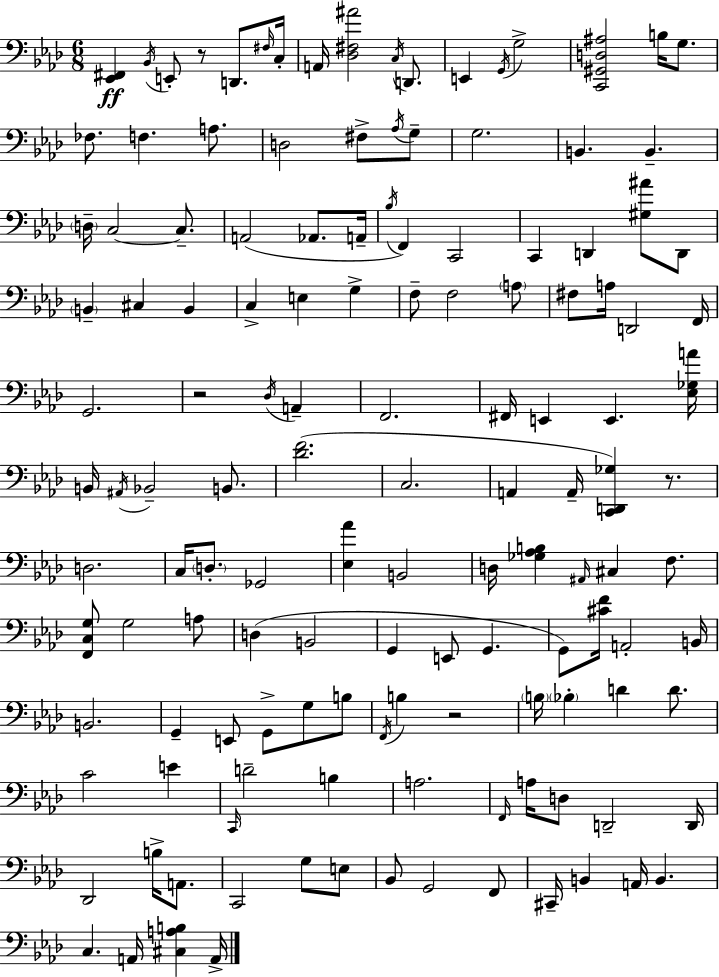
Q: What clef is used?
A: bass